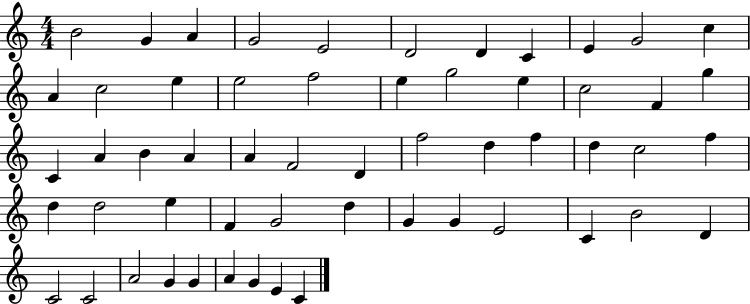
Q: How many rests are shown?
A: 0